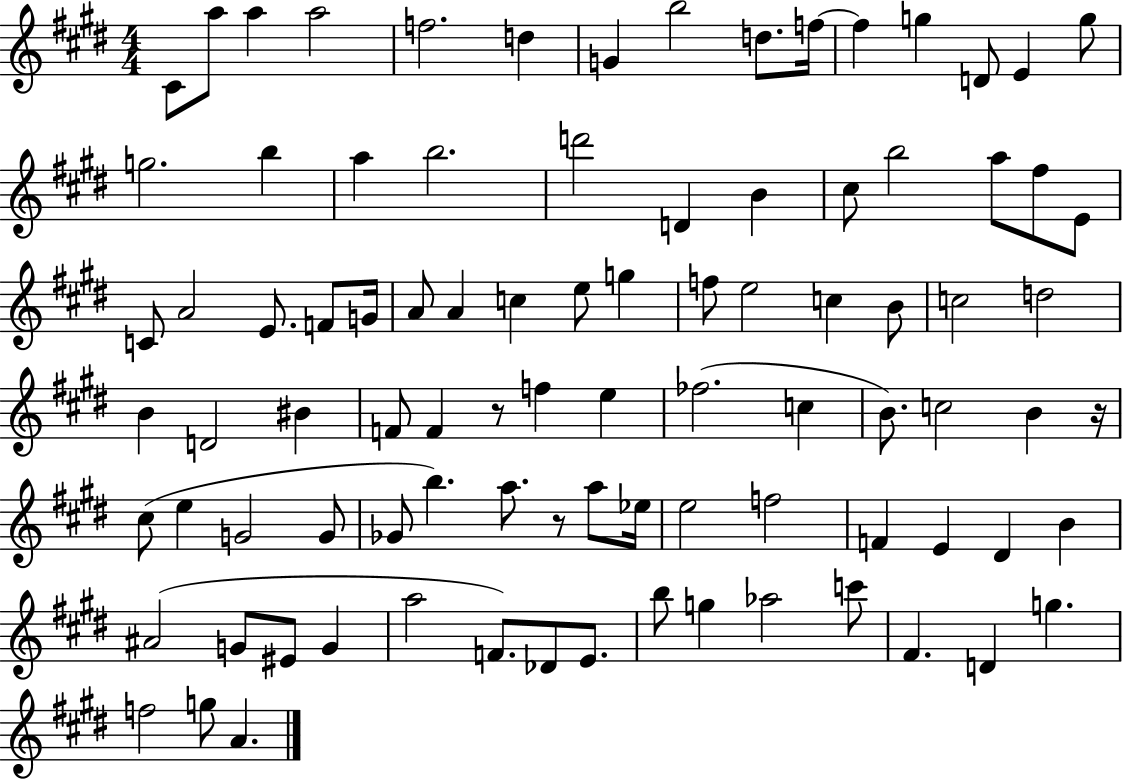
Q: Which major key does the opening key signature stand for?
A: E major